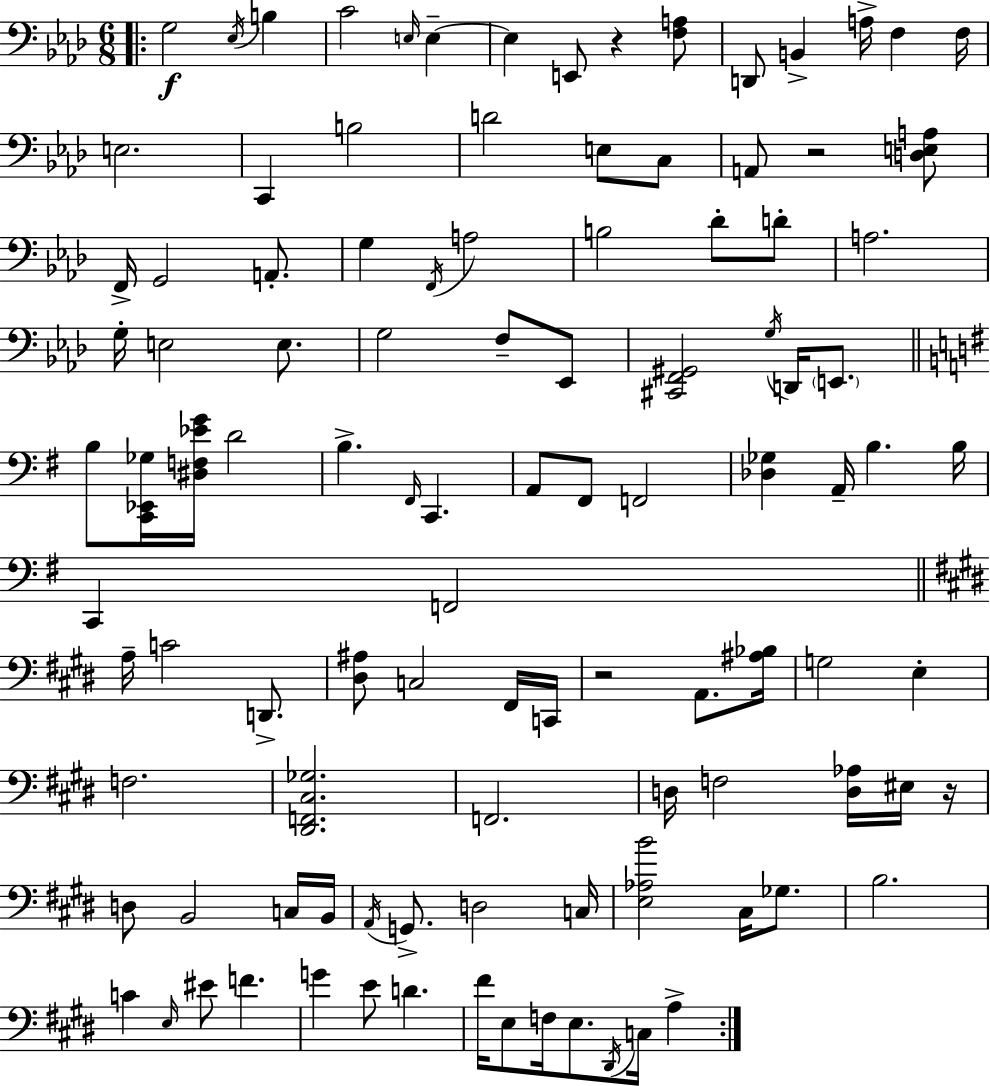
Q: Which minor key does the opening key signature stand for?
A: F minor